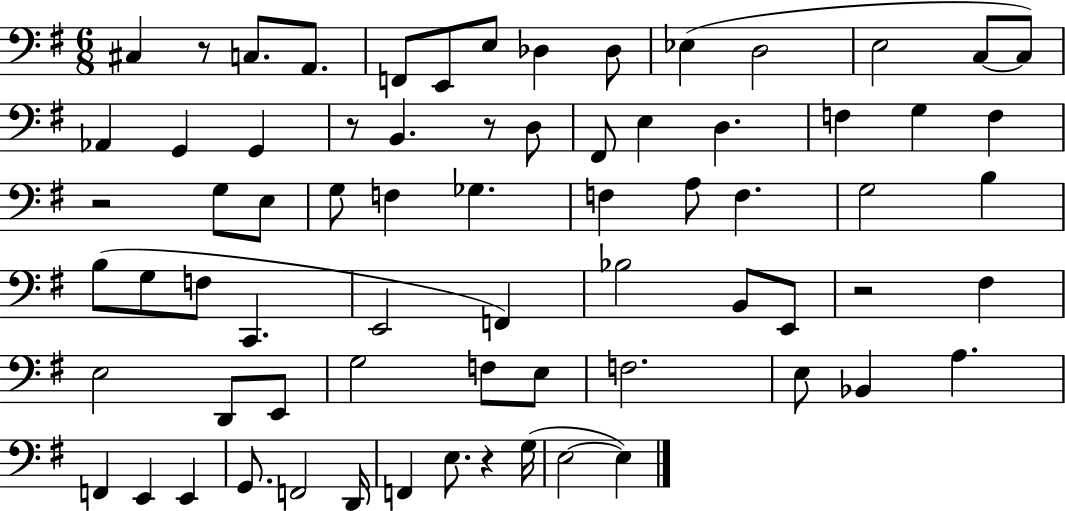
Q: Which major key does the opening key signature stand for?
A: G major